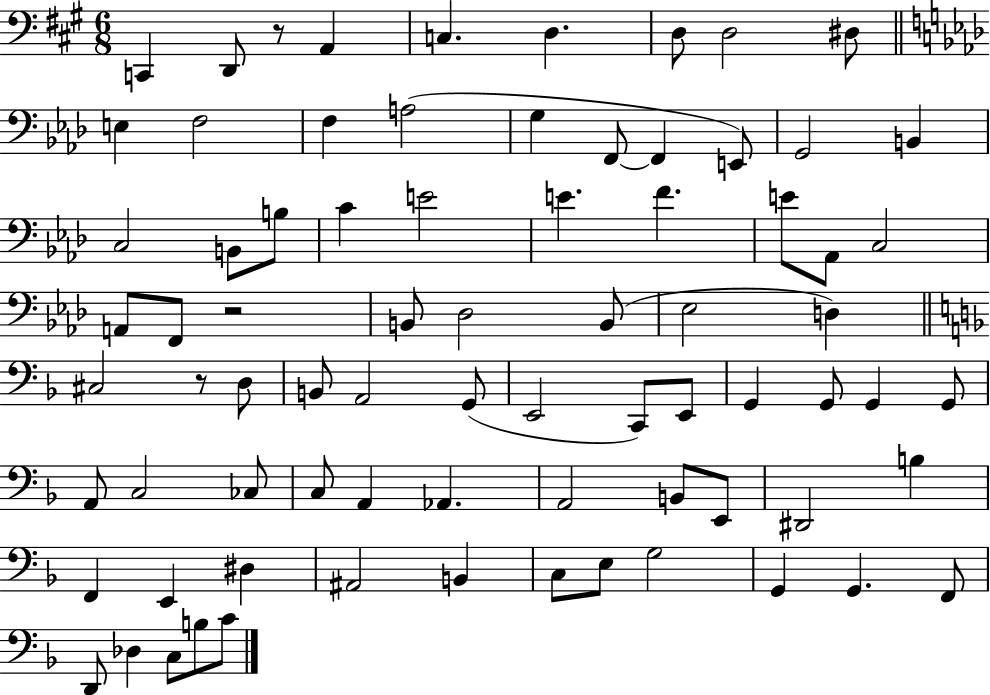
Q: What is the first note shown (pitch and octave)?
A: C2